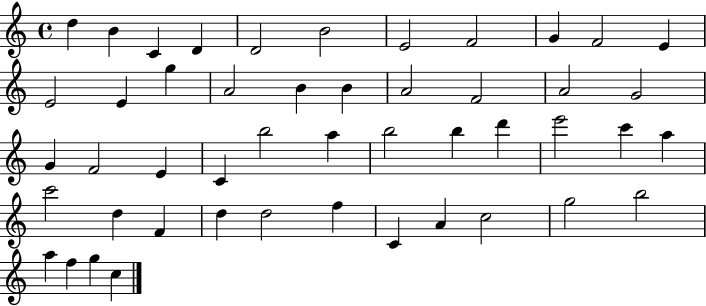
X:1
T:
M:C
L:1/8
K:C
d2 B2 C2 D2 | D4 B4 | E4 F4 | G2 F4 E2 |
E4 E2 g2 | A4 B2 B2 | A4 F4 | A4 G4 |
G2 F4 E2 | C2 b4 a2 | b4 b2 d'2 | e'4 c'2 a2 |
c'4 d2 F2 | d2 d4 f2 | C2 A2 c4 | g4 b4 |
a2 f2 g2 c2 |]